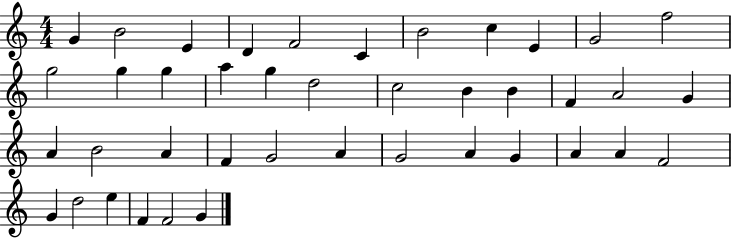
{
  \clef treble
  \numericTimeSignature
  \time 4/4
  \key c \major
  g'4 b'2 e'4 | d'4 f'2 c'4 | b'2 c''4 e'4 | g'2 f''2 | \break g''2 g''4 g''4 | a''4 g''4 d''2 | c''2 b'4 b'4 | f'4 a'2 g'4 | \break a'4 b'2 a'4 | f'4 g'2 a'4 | g'2 a'4 g'4 | a'4 a'4 f'2 | \break g'4 d''2 e''4 | f'4 f'2 g'4 | \bar "|."
}